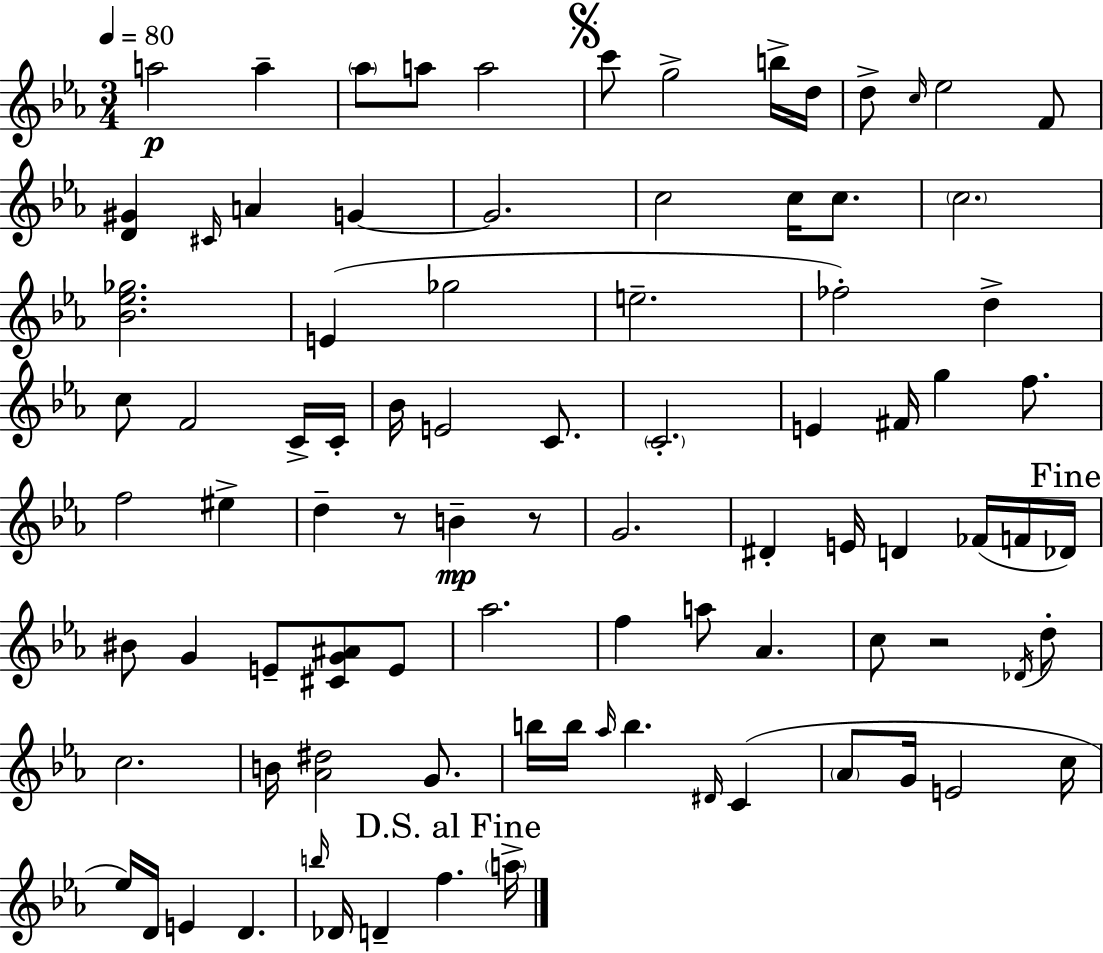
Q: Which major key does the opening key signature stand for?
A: Eb major